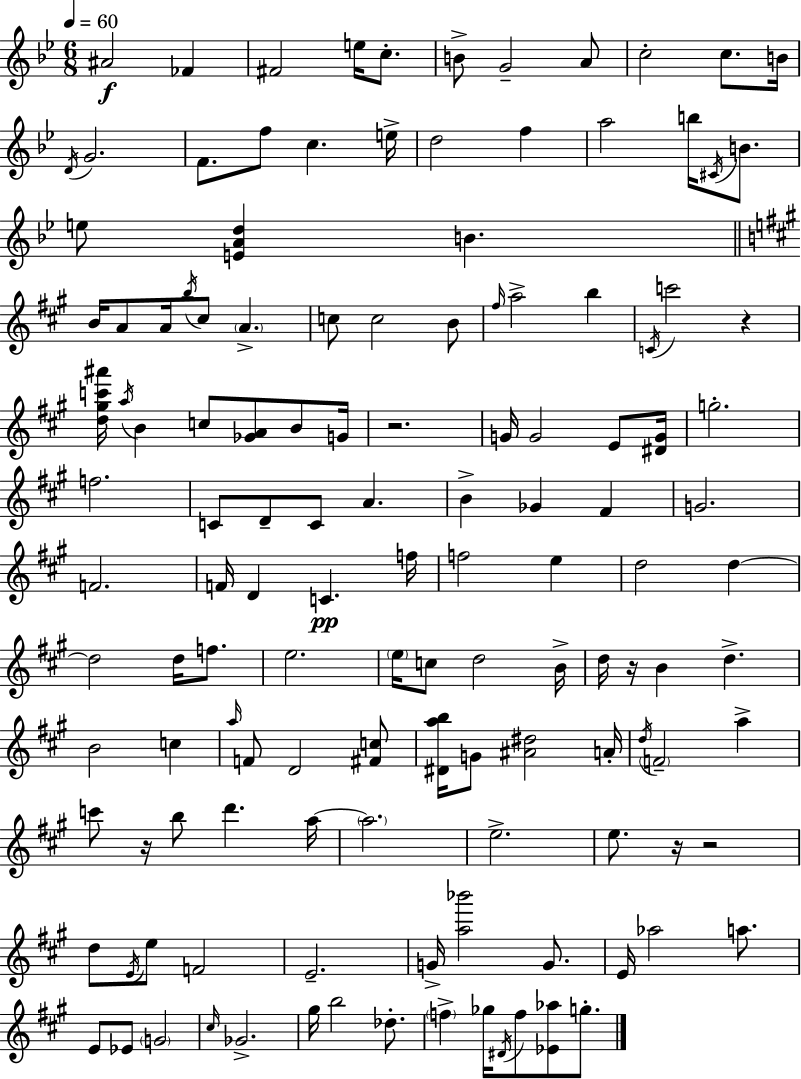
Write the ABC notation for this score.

X:1
T:
M:6/8
L:1/8
Q:1/4=60
K:Bb
!f!^A4 _F2 | ^F4 =e/2 .c3/2 | !accent!=B !tenuto!G4 A | .c4 c3/2 =B/2 |
{/D/2} G6 | F3/2 f c3 !accent!=e/2 | d4 f2 | a4 =b/2 {/^C/2} =B3/2 |
=e [=EAd]2 =B3 ||
K:A
B/2 A A/2 {/b/2} c !accent!A3 | =c =c4 B | {f/2} !accent!a4 b2 | {/=C/2} =c'4 z2 |
[dg=c'^a']/2 {/=a/2} B2 =c [_G=A] B =G/2 | z6 | =G/2 =G4 E [^D=G]/2 | .=g6 |
=f6 | =C !tenuto!D =C A3 | !accent!B2 _G2 F2 | =G6 |
=F6 | =F/2 D2 !pp!=C3 =f/2 | =f4 e2 | d4 d2- |
d4 d/2 =f3/2 | e6 | e/2 =c d4 !accent!B/2 | d/2 z/2 B2 !accent!d3 |
B4 =c2 | {a/2} =F D4 [^F=c] | [^Dab]/2 =G [^A^d]4 .=A/2 | {/d/2} !tenuto!=F4 !accent!a2 |
=c' z/2 b d'3 a/2- | a6 | !accent!e6 | e3/2 z/2 z4 |
d {/E/2} e =F4 | !tenuto!E6 | !accent!=G/2 [a_b']4 =G3/2 | E/2 _a4 =a3/2 |
E _E =G4 | {c/2} !accent!_G6 | g/2 b4 ._d3/2 | !accent!=f2 _g/2 {/^D/2} =f [_E_a] .=g3/2 |]